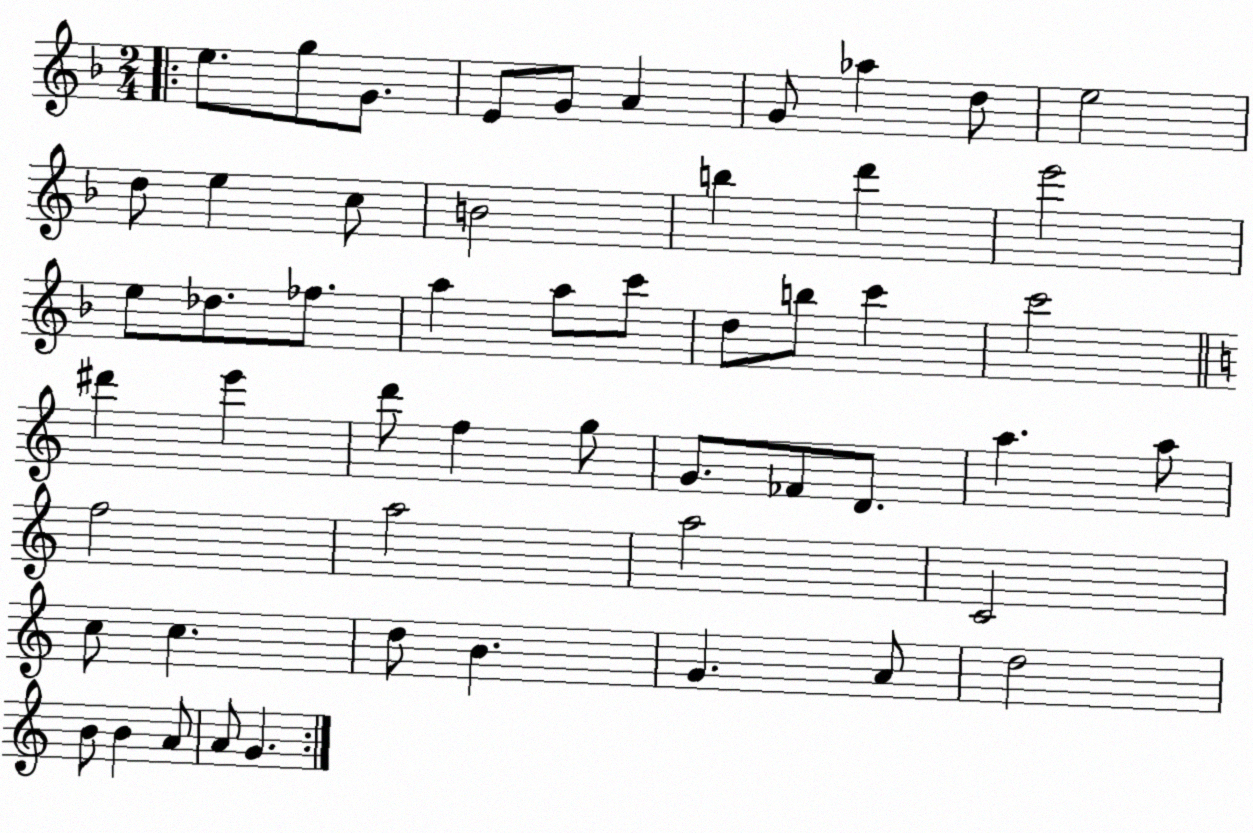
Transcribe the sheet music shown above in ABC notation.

X:1
T:
M:2/4
L:1/8
K:F
|: e3/2 g G3/2 | E G A2 | G _a2 d | e4 |
d e2 c | =B4 | =b2 d'2 | e'4 |
e _d3/2 _f3/2 | a2 a c' | d =b c'2 | c'4 ||
K:C
^d'2 e'2 | d' f2 g | G3/2 _F D3/2 | a3 a |
f4 | a4 | a4 | C4 |
c c3 | d B3 | G3 A | d4 |
B B2 A | A G3 :|